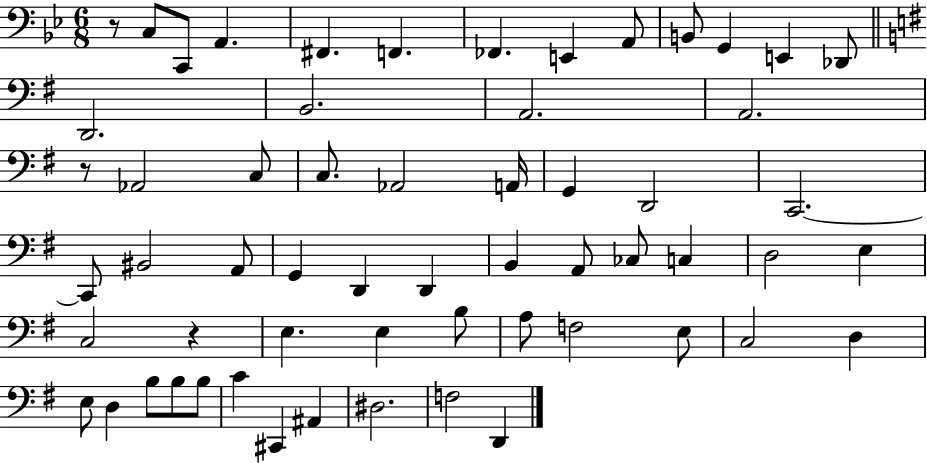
R/e C3/e C2/e A2/q. F#2/q. F2/q. Fb2/q. E2/q A2/e B2/e G2/q E2/q Db2/e D2/h. B2/h. A2/h. A2/h. R/e Ab2/h C3/e C3/e. Ab2/h A2/s G2/q D2/h C2/h. C2/e B#2/h A2/e G2/q D2/q D2/q B2/q A2/e Cb3/e C3/q D3/h E3/q C3/h R/q E3/q. E3/q B3/e A3/e F3/h E3/e C3/h D3/q E3/e D3/q B3/e B3/e B3/e C4/q C#2/q A#2/q D#3/h. F3/h D2/q